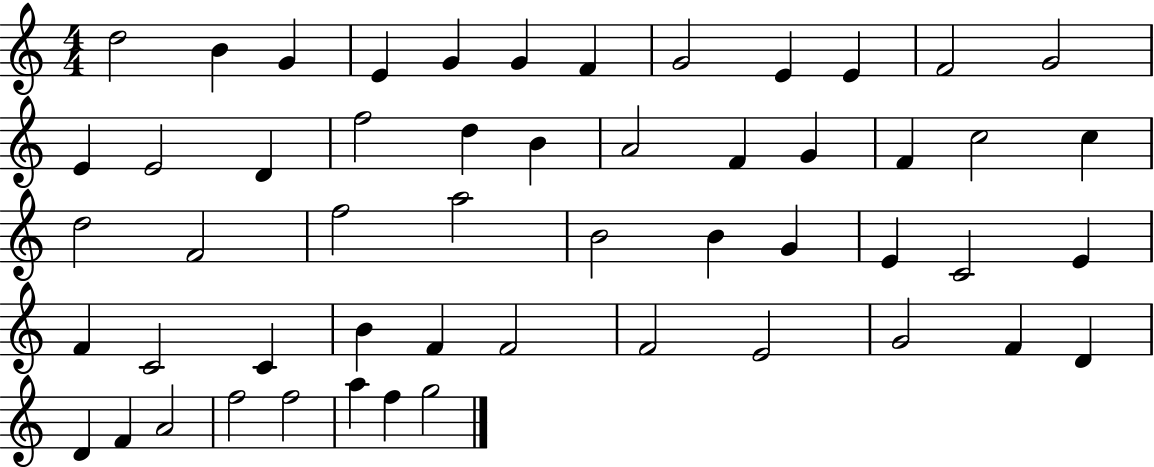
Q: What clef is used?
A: treble